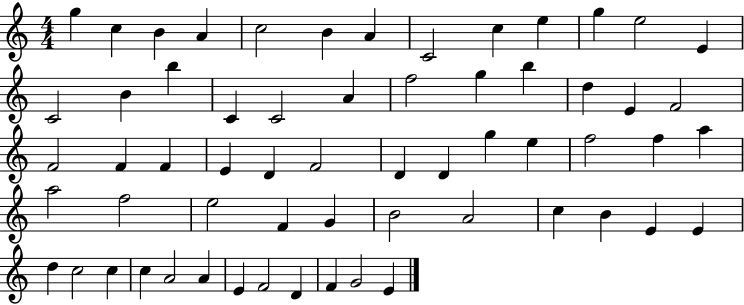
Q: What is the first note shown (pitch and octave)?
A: G5